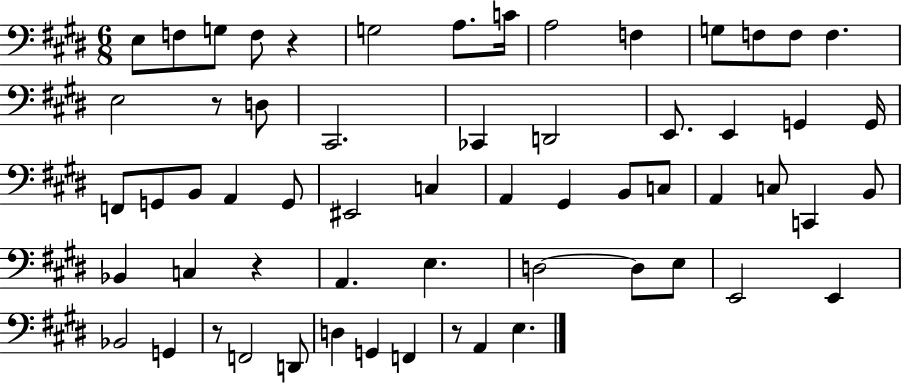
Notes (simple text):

E3/e F3/e G3/e F3/e R/q G3/h A3/e. C4/s A3/h F3/q G3/e F3/e F3/e F3/q. E3/h R/e D3/e C#2/h. Cb2/q D2/h E2/e. E2/q G2/q G2/s F2/e G2/e B2/e A2/q G2/e E#2/h C3/q A2/q G#2/q B2/e C3/e A2/q C3/e C2/q B2/e Bb2/q C3/q R/q A2/q. E3/q. D3/h D3/e E3/e E2/h E2/q Bb2/h G2/q R/e F2/h D2/e D3/q G2/q F2/q R/e A2/q E3/q.